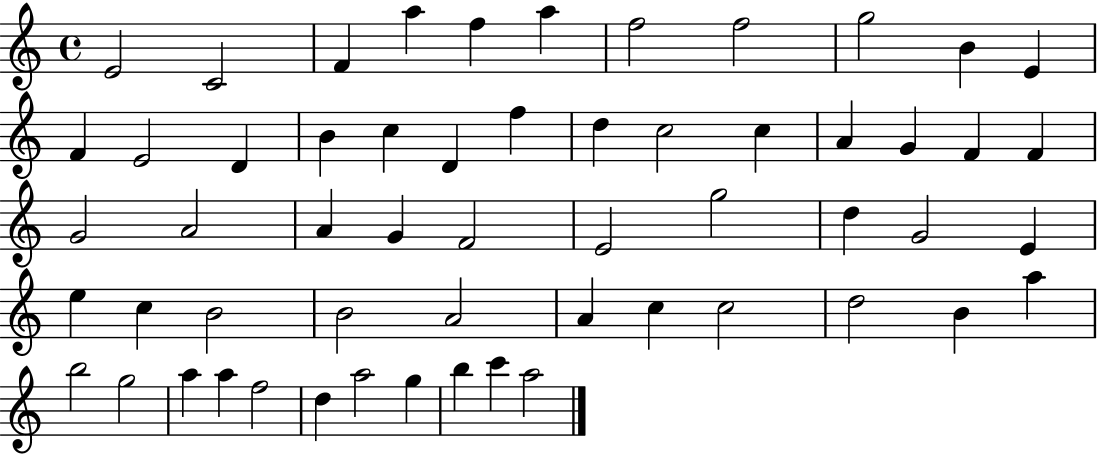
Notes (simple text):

E4/h C4/h F4/q A5/q F5/q A5/q F5/h F5/h G5/h B4/q E4/q F4/q E4/h D4/q B4/q C5/q D4/q F5/q D5/q C5/h C5/q A4/q G4/q F4/q F4/q G4/h A4/h A4/q G4/q F4/h E4/h G5/h D5/q G4/h E4/q E5/q C5/q B4/h B4/h A4/h A4/q C5/q C5/h D5/h B4/q A5/q B5/h G5/h A5/q A5/q F5/h D5/q A5/h G5/q B5/q C6/q A5/h